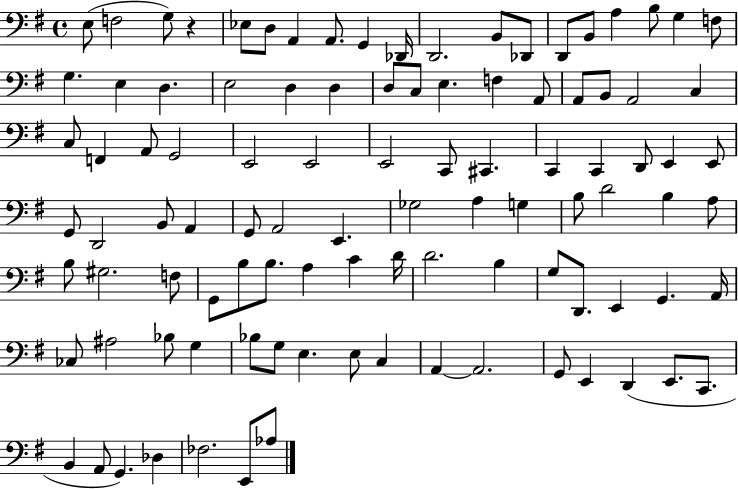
{
  \clef bass
  \time 4/4
  \defaultTimeSignature
  \key g \major
  e8( f2 g8) r4 | ees8 d8 a,4 a,8. g,4 des,16 | d,2. b,8 des,8 | d,8 b,8 a4 b8 g4 f8 | \break g4. e4 d4. | e2 d4 d4 | d8 c8 e4. f4 a,8 | a,8 b,8 a,2 c4 | \break c8 f,4 a,8 g,2 | e,2 e,2 | e,2 c,8 cis,4. | c,4 c,4 d,8 e,4 e,8 | \break g,8 d,2 b,8 a,4 | g,8 a,2 e,4. | ges2 a4 g4 | b8 d'2 b4 a8 | \break b8 gis2. f8 | g,8 b8 b8. a4 c'4 d'16 | d'2. b4 | g8 d,8. e,4 g,4. a,16 | \break ces8 ais2 bes8 g4 | bes8 g8 e4. e8 c4 | a,4~ a,2. | g,8 e,4 d,4( e,8. c,8. | \break b,4 a,8 g,4.) des4 | fes2. e,8 aes8 | \bar "|."
}